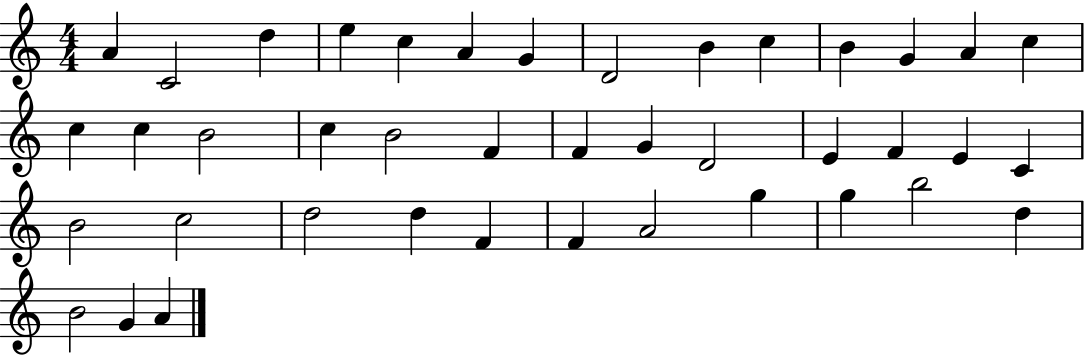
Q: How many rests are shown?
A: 0